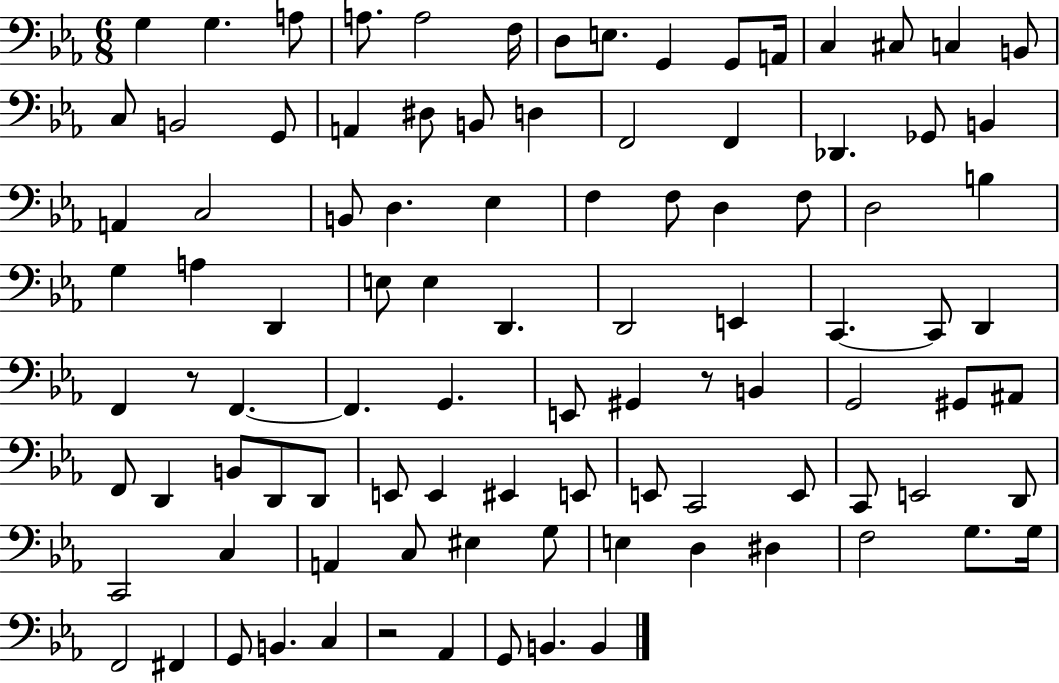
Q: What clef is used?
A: bass